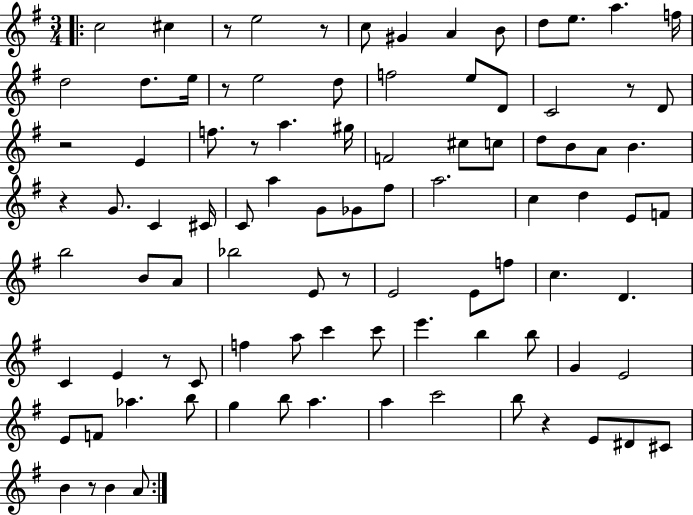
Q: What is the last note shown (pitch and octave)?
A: A4